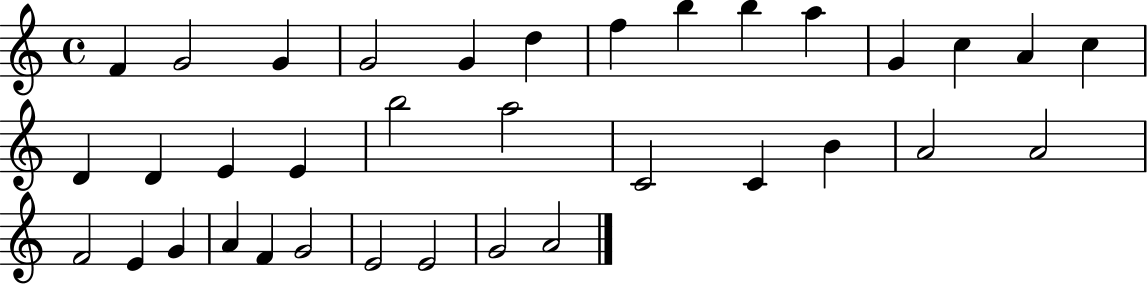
X:1
T:
M:C
L:1/8
K:C
F2 G4 G2 | G4 G2 d2 | f2 b2 b2 a2 | G2 c2 A2 c2 |
D2 D2 E2 E2 | b4 a4 | C4 C2 B2 | A4 A4 |
F4 E2 G2 | A2 F2 G4 | E4 E4 | G4 A4 |]